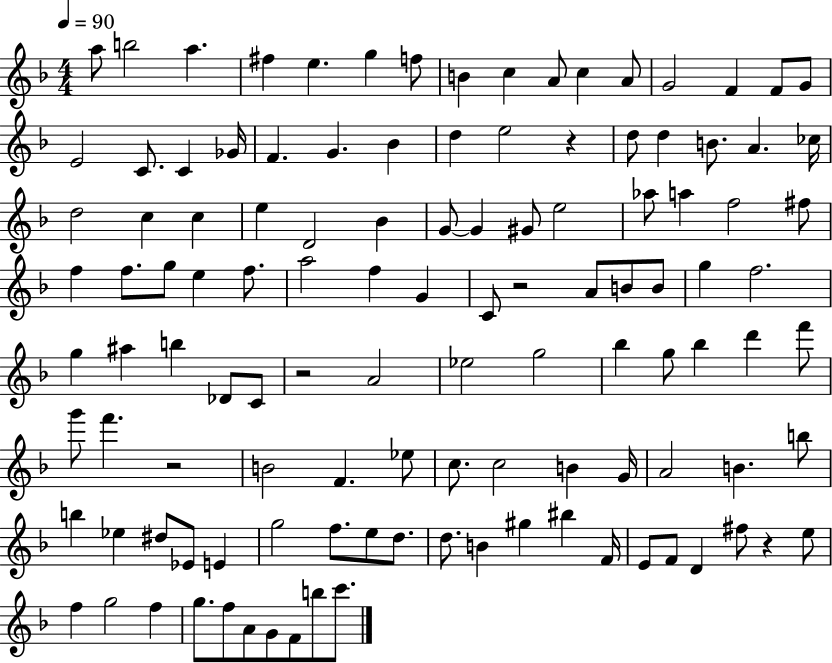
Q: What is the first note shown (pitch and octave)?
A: A5